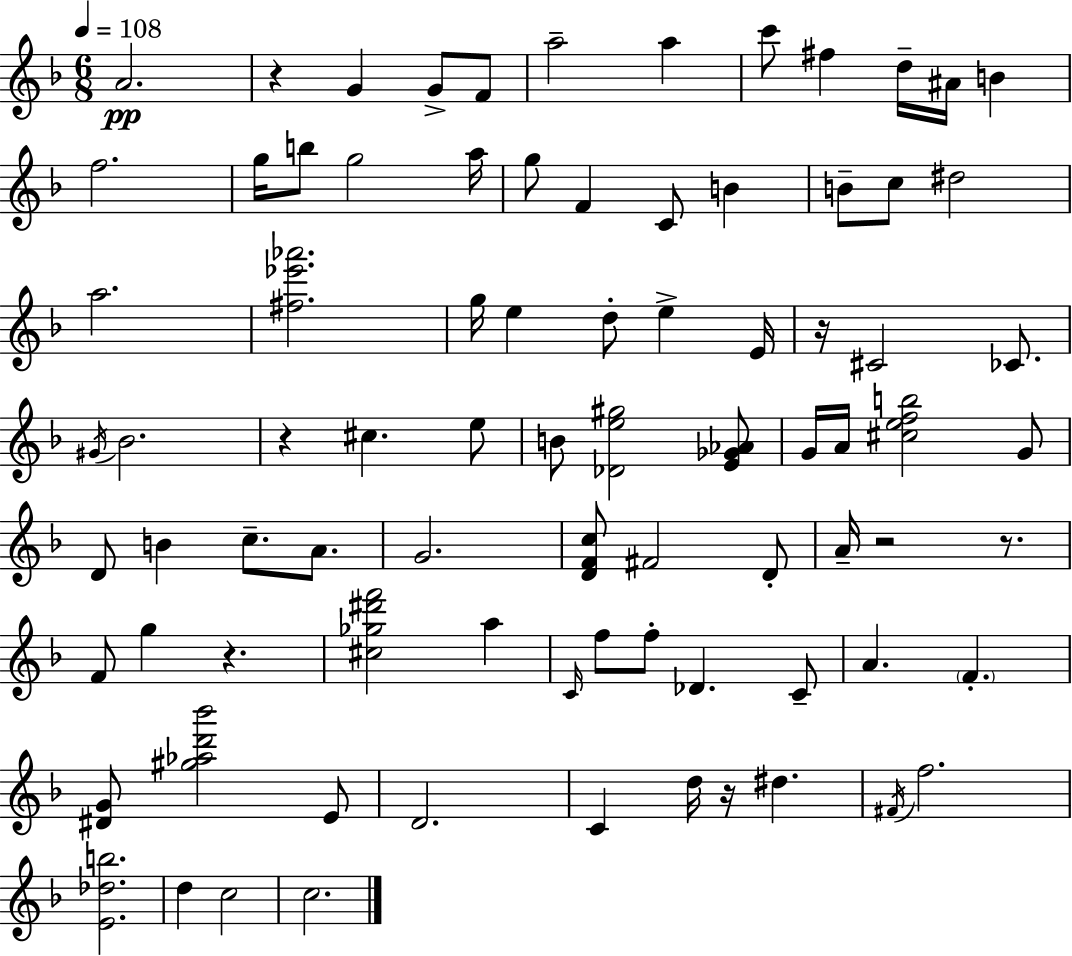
X:1
T:
M:6/8
L:1/8
Q:1/4=108
K:F
!pp!A6 | z2 G2 !accent!G F | !tenuto!a4 a2 | c' ^f2 !tenuto!d/2 ^A/2 =B2 |
f6 | g/2 =b g4 a/2 | g F2 C =B2 | !tenuto!=B c ^d4 |
a6 | [^f_e'_a']6 | g/2 e2 .d !accent!e2 E/2 | z/2 ^C4 _C3/2 |
{/^G/2} B6 | z2 ^c3 e | =B [_De^g]4 [E_G_A] | G/2 A/2 [^cef=b]4 G |
D =B2 !tenuto!c3/2 A3/2 | G6 | [DFc] ^F4 .D | !tenuto!A/2 z4 z3/2 |
F g2 z3 | [^c_g^d'f']4 a2 | {C/2} f .f _D3 !tenuto!C | A3 .F3 |
[^DG] [^g_a=d'b']4 E | D6 | C2 d/2 z/2 ^d3 | {/^F/2} =f6 |
[E_d=b]6 | d2 c4 | c6 |]